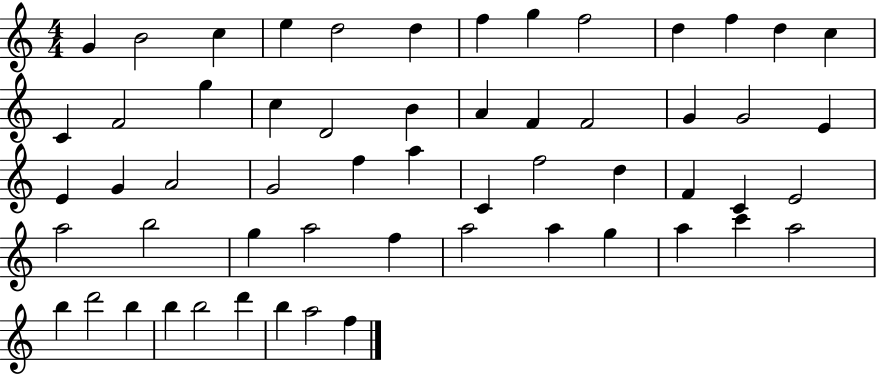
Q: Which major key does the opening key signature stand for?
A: C major